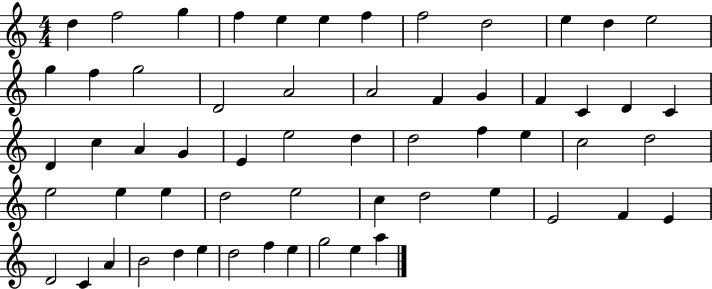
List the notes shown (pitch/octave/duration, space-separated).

D5/q F5/h G5/q F5/q E5/q E5/q F5/q F5/h D5/h E5/q D5/q E5/h G5/q F5/q G5/h D4/h A4/h A4/h F4/q G4/q F4/q C4/q D4/q C4/q D4/q C5/q A4/q G4/q E4/q E5/h D5/q D5/h F5/q E5/q C5/h D5/h E5/h E5/q E5/q D5/h E5/h C5/q D5/h E5/q E4/h F4/q E4/q D4/h C4/q A4/q B4/h D5/q E5/q D5/h F5/q E5/q G5/h E5/q A5/q